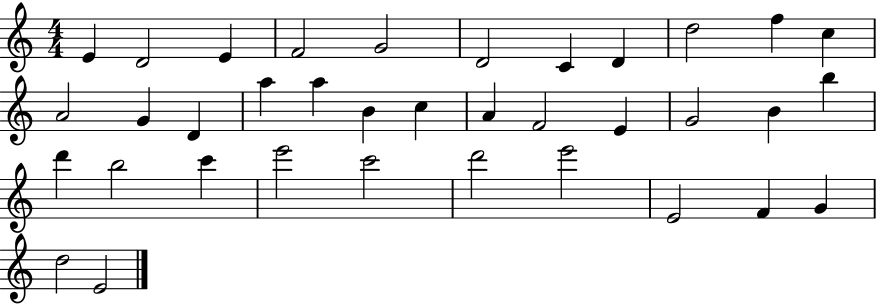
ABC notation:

X:1
T:
M:4/4
L:1/8
K:C
E2 D4 E2 | F4 G4 | D4 C2 D2 | d4 f2 c2 |
A4 G2 D2 | a2 a2 B2 c2 | A2 F4 E2 | G4 B2 b2 |
d'2 b4 c'2 | e'4 c'4 | d'4 e'4 | E4 F2 G2 |
d4 E4 |]